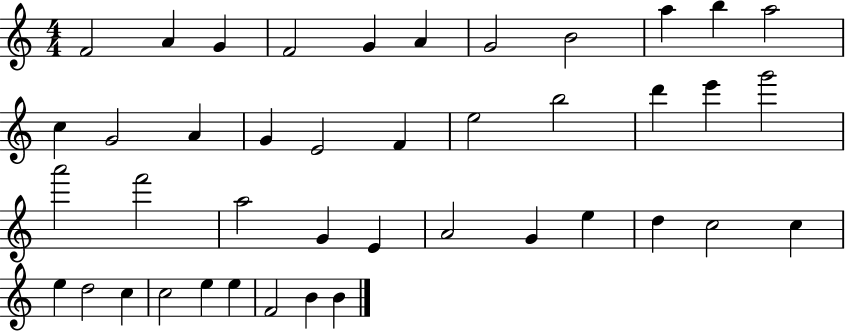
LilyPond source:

{
  \clef treble
  \numericTimeSignature
  \time 4/4
  \key c \major
  f'2 a'4 g'4 | f'2 g'4 a'4 | g'2 b'2 | a''4 b''4 a''2 | \break c''4 g'2 a'4 | g'4 e'2 f'4 | e''2 b''2 | d'''4 e'''4 g'''2 | \break a'''2 f'''2 | a''2 g'4 e'4 | a'2 g'4 e''4 | d''4 c''2 c''4 | \break e''4 d''2 c''4 | c''2 e''4 e''4 | f'2 b'4 b'4 | \bar "|."
}